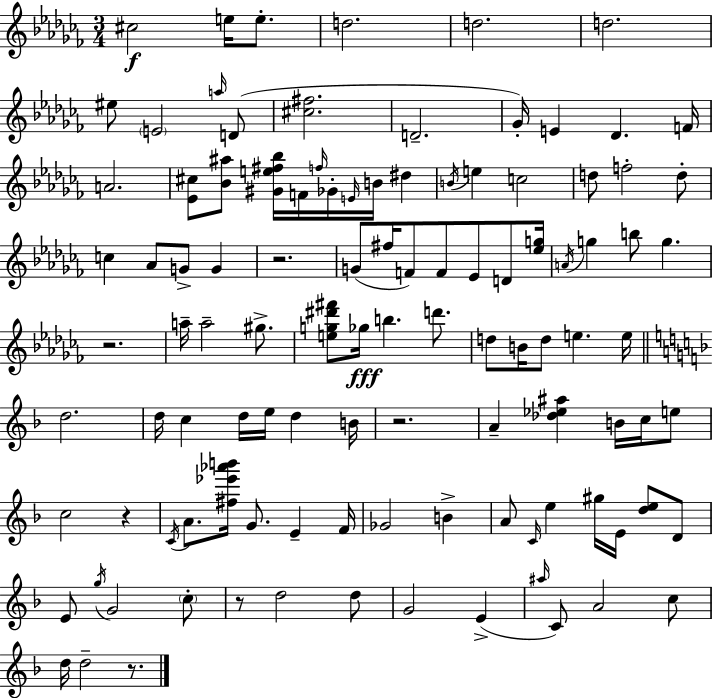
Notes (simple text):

C#5/h E5/s E5/e. D5/h. D5/h. D5/h. E#5/e E4/h {A5/s} D4/e [C#5,F#5]/h. D4/h. Gb4/s E4/q Db4/q. F4/s A4/h. [Eb4,C#5]/e [Bb4,A#5]/e [G#4,E5,F#5,Bb5]/s F4/s {F5/s} Gb4/s {E4/s} B4/s D#5/q {B4/s} E5/q C5/h D5/e F5/h D5/e C5/q Ab4/e G4/e G4/q R/h. G4/e F#5/s F4/e F4/e Eb4/e D4/e [Eb5,G5]/s {A4/s} G5/q B5/e G5/q. R/h. A5/s A5/h G#5/e. [E5,G5,D#6,F#6]/e Gb5/s B5/q. D6/e. D5/e B4/s D5/e E5/q. E5/s D5/h. D5/s C5/q D5/s E5/s D5/q B4/s R/h. A4/q [Db5,Eb5,A#5]/q B4/s C5/s E5/e C5/h R/q {C4/s} A4/e. [F#5,Eb6,Ab6,B6]/s G4/e. E4/q F4/s Gb4/h B4/q A4/e {C4/s} E5/q G#5/s E4/s [D5,E5]/e D4/e E4/e {G5/s} G4/h C5/e R/e D5/h D5/e G4/h E4/q {A#5/s} C4/e A4/h C5/e D5/s D5/h R/e.